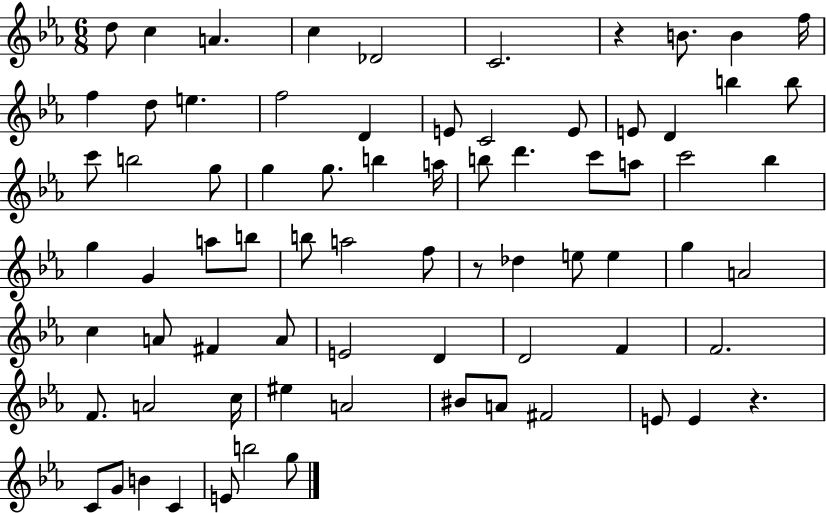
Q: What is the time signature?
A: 6/8